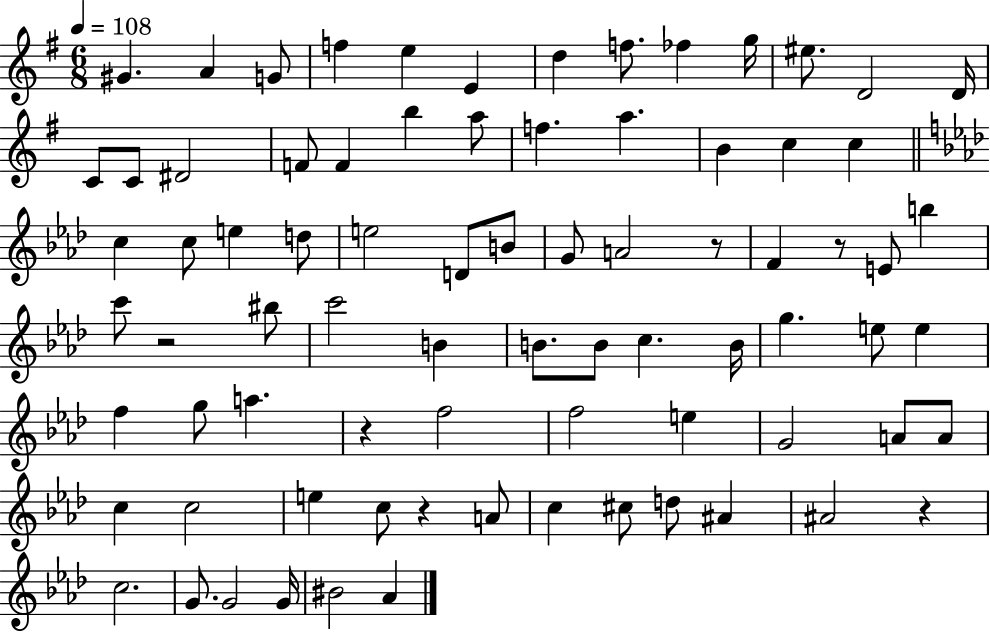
X:1
T:
M:6/8
L:1/8
Q:1/4=108
K:G
^G3 A2 =G | =f2 e2 E2 | d2 =f3/2 _f2 g/2 | ^e3/2 D4 D/2 |
C C ^D4 | =F =F2 b2 a | =f3 a3 | B2 c2 c2 ||
K:Fm
c2 c =e2 =d | =e4 =D =B | G =A4 z | F2 z =E =b2 |
c' z4 ^b | c'4 =B2 | =B3/2 =B c3 =B/2 | g3 =e =e2 |
f2 g =a3 | z2 f4 | f4 =e2 | G4 =A =A |
c2 c4 | =e2 c z2 =A | c2 ^c =d ^A2 | ^A4 z2 |
c6 | G3/2 G4 G/2 | ^B4 A2 |]